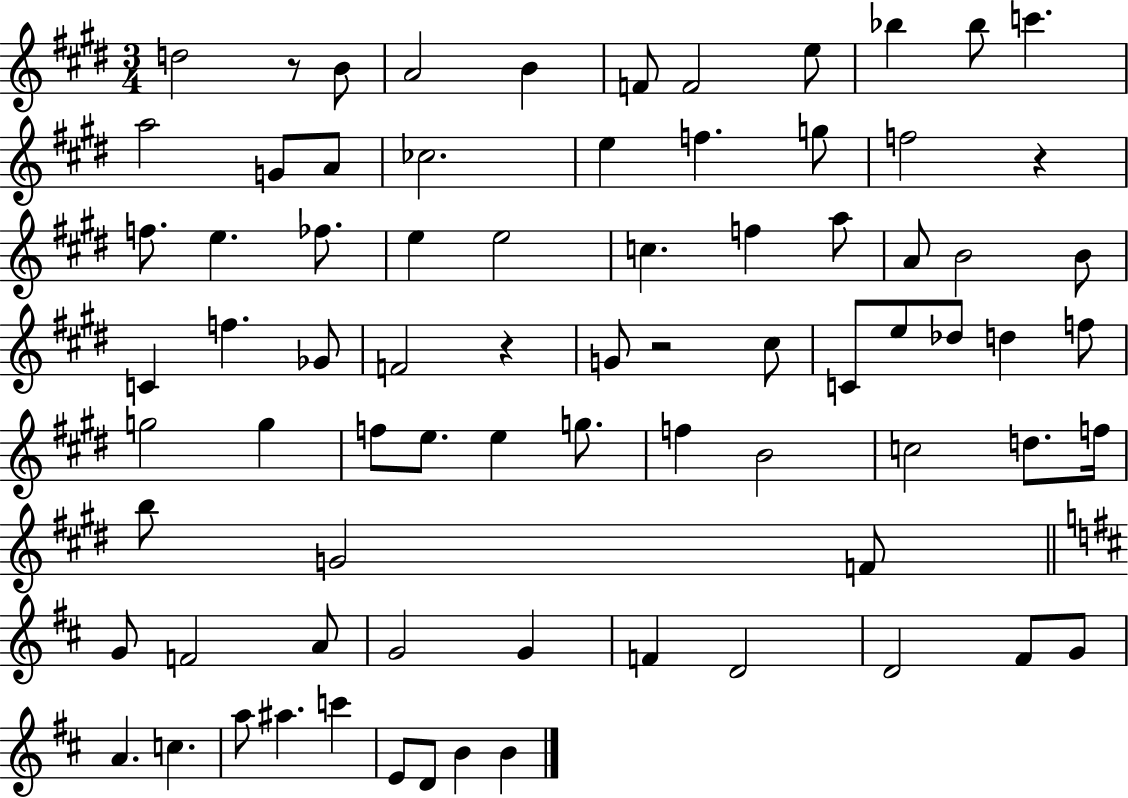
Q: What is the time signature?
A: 3/4